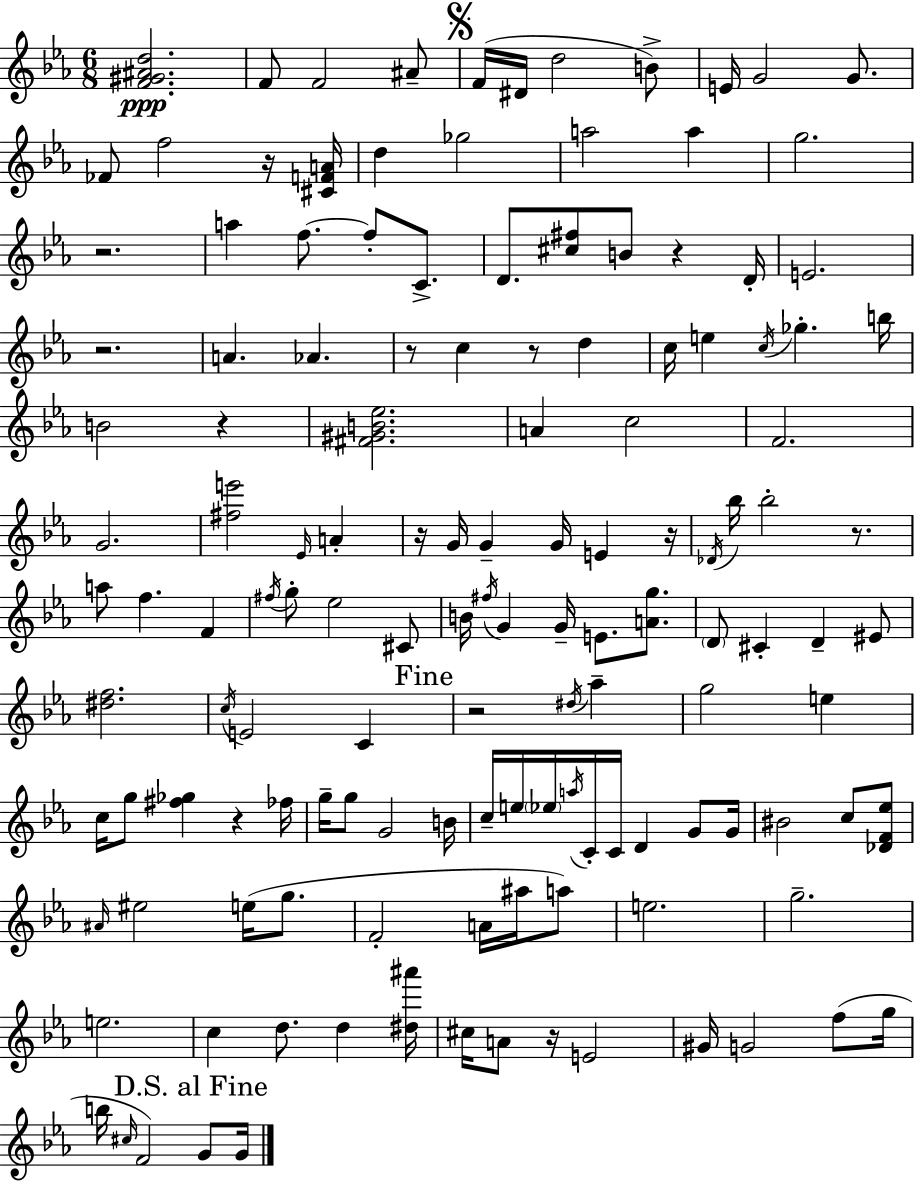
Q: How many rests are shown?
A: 13